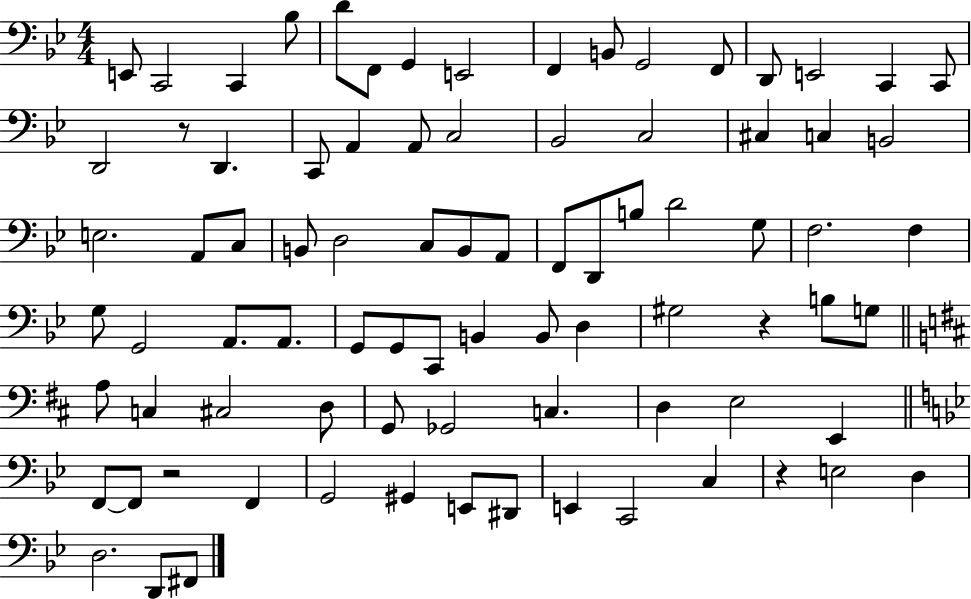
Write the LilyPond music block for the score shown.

{
  \clef bass
  \numericTimeSignature
  \time 4/4
  \key bes \major
  e,8 c,2 c,4 bes8 | d'8 f,8 g,4 e,2 | f,4 b,8 g,2 f,8 | d,8 e,2 c,4 c,8 | \break d,2 r8 d,4. | c,8 a,4 a,8 c2 | bes,2 c2 | cis4 c4 b,2 | \break e2. a,8 c8 | b,8 d2 c8 b,8 a,8 | f,8 d,8 b8 d'2 g8 | f2. f4 | \break g8 g,2 a,8. a,8. | g,8 g,8 c,8 b,4 b,8 d4 | gis2 r4 b8 g8 | \bar "||" \break \key b \minor a8 c4 cis2 d8 | g,8 ges,2 c4. | d4 e2 e,4 | \bar "||" \break \key g \minor f,8~ f,8 r2 f,4 | g,2 gis,4 e,8 dis,8 | e,4 c,2 c4 | r4 e2 d4 | \break d2. d,8 fis,8 | \bar "|."
}